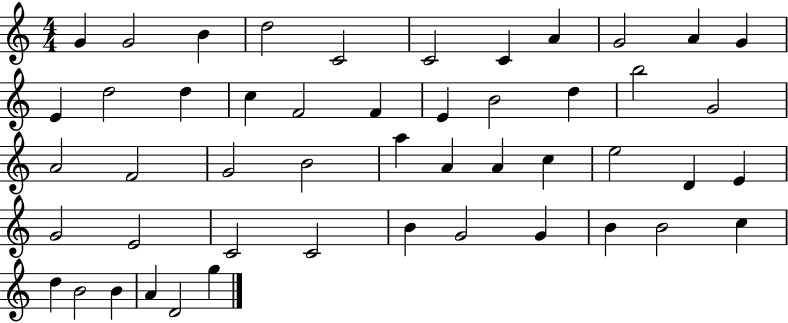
G4/q G4/h B4/q D5/h C4/h C4/h C4/q A4/q G4/h A4/q G4/q E4/q D5/h D5/q C5/q F4/h F4/q E4/q B4/h D5/q B5/h G4/h A4/h F4/h G4/h B4/h A5/q A4/q A4/q C5/q E5/h D4/q E4/q G4/h E4/h C4/h C4/h B4/q G4/h G4/q B4/q B4/h C5/q D5/q B4/h B4/q A4/q D4/h G5/q